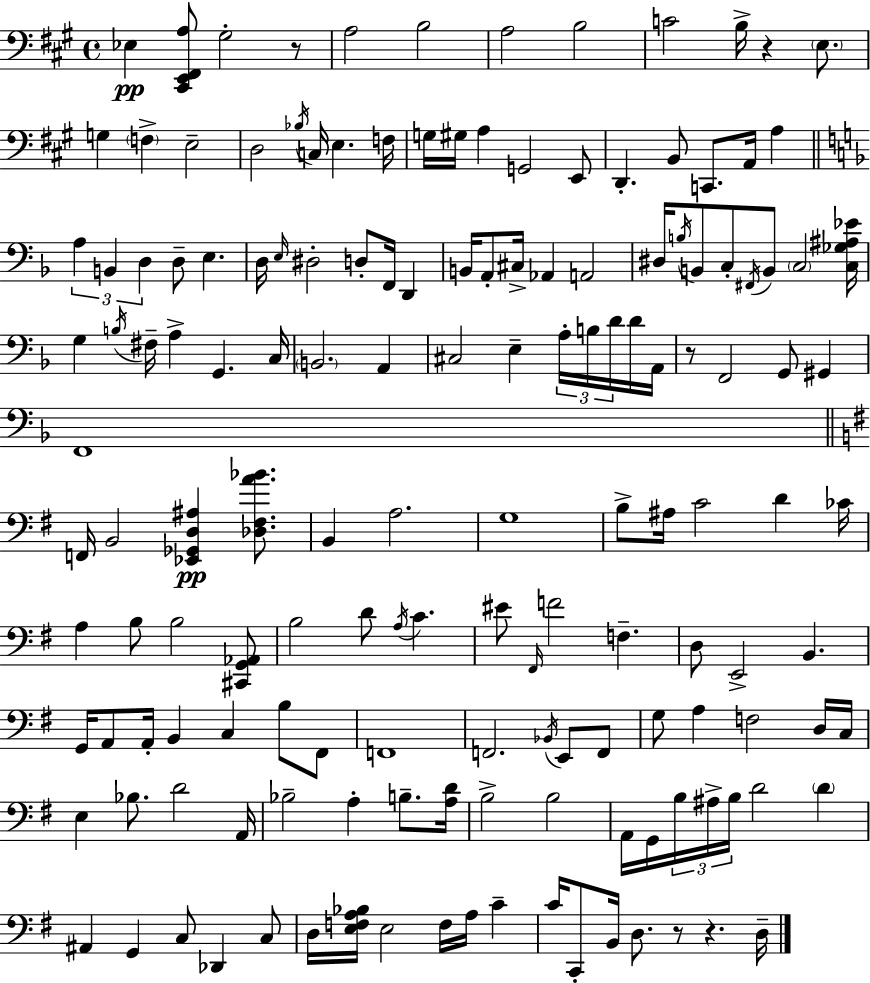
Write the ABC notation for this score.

X:1
T:
M:C
L:1/8
K:A clef=bass
!pp!_E,2 [C,,=E,,F,,A,] .G,4 z | A,4 B,4 | A,4 B,4 | =C4 !accent!B,/2 z2 E,3/2 |
=G,2 !accent!=F,2 !tenuto!E,4 | D,4 {/_B,/2} =C,/2 E,3 =F,/2 | =G,/2 ^G,/2 A,2 =G,,4 E,, | .D,,3 B,, =C,,3/2 A,,/2 A,2 ||
K:Dm clef=bass
(3A,2 =B,,2 D,2 !tenuto!D, E,3 | D,/2 {E,/2} .^D,4 .=D, F,,/2 =D,,2 | =B,,/2 .A,, !accent!^C,/2 _A,,2 =A,,4 | ^D,/2 {/=B,/2} =B,, .C, {/^F,,/2} =B,, C,4 [C,_G,^A,_E]/2 |
G,2 {/=B,/2} !tenuto!^F,/2 !accent!A,2 G,,3 C,/2 | =B,,6 A,,2 | ^C,4 !tenuto!E,2 (3.A,/2 =B,/2 D/2 D/2 A,,/2 | z F,,4 G,, ^G,,2 |
F,,8 ||
K:G clef=bass
=F,,/2 B,,4 !pp![_E,,_G,,D,^A,]2 [_D,^F,=A_B]3/2 | B,,2 A,6 | G,8 | !accent!B, ^A,/2 C4 D2 _C/2 |
A,2 B, B,4 [^C,,G,,_A,,] | B,4 D {/A,/2} C3 | ^E {F,,/2} =F4 !tenuto!=F,3 | D, !accent!E,,4 B,,3 |
G,,/2 A,, .A,,/2 B,,2 C,2 B, F,, | =F,,8 | =F,,6 {/_B,,/2} E,, =F,, | G, A,2 =F,4 D,/2 C,/2 |
E,2 _B,3/2 D4 A,,/2 | !tenuto!_B,4 .A,2 !tenuto!=B,3/2 [A,D]/2 | !accent!B,4 B,4 | A,,/2 G,,/2 (3B,/2 !accent!^A,/2 B,/2 D4 D2 |
^A,,2 G,,2 C, _D,,2 C, | D,/2 [E,=F,A,_B,]/2 E,4 =F,/2 A,/2 !tenuto!C2 | C/2 .C,, B,,/2 D,3/2 z z3 !tenuto!D,/2 |]